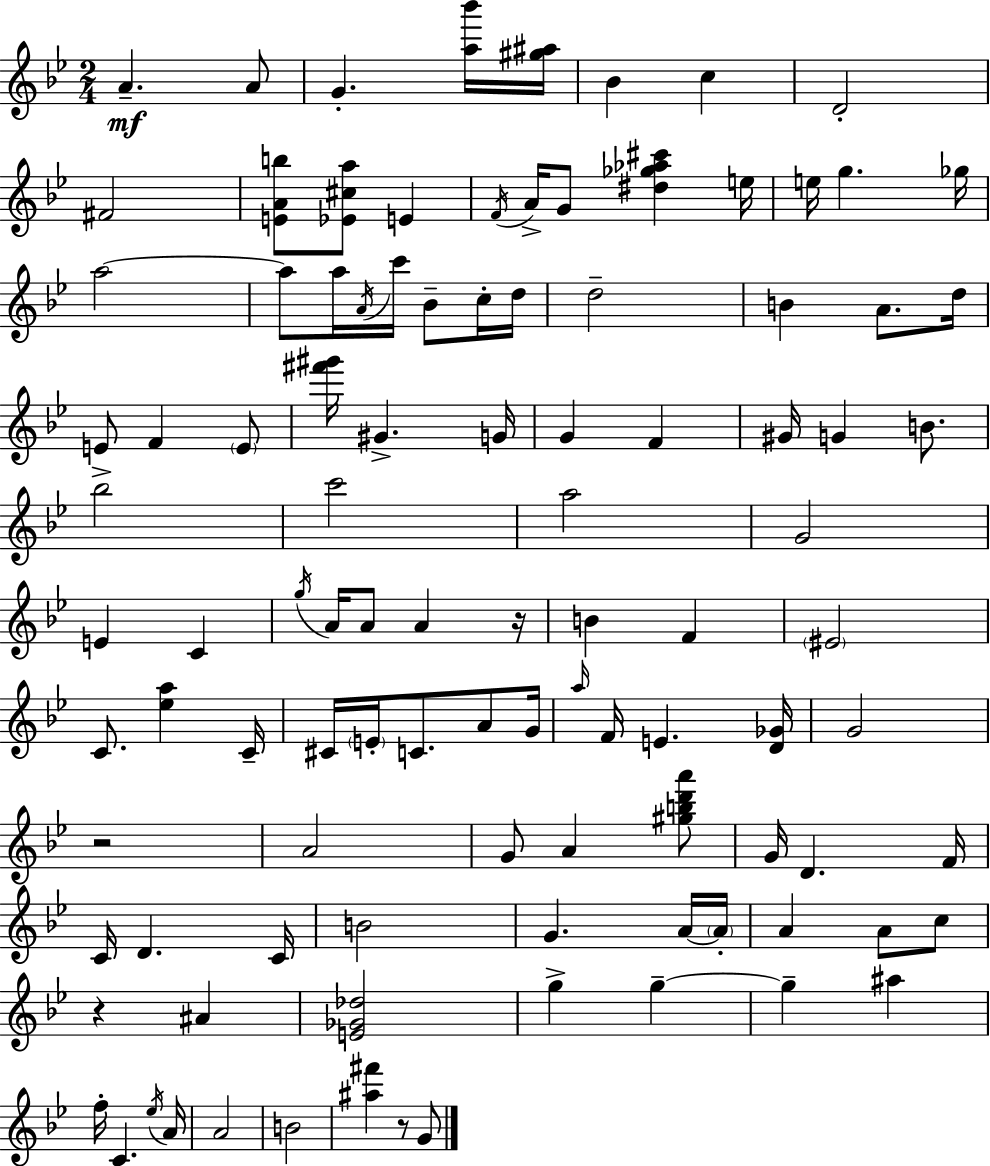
{
  \clef treble
  \numericTimeSignature
  \time 2/4
  \key bes \major
  a'4.--\mf a'8 | g'4.-. <a'' bes'''>16 <gis'' ais''>16 | bes'4 c''4 | d'2-. | \break fis'2 | <e' a' b''>8 <ees' cis'' a''>8 e'4 | \acciaccatura { f'16 } a'16-> g'8 <dis'' ges'' aes'' cis'''>4 e''16 | e''16 g''4. ges''16 | \break a''2~ | a''8 a''16 \acciaccatura { a'16 } c'''16 bes'8-- c''16-. d''16 | d''2-- | b'4 a'8. d''16 | \break e'8-> f'4 \parenthesize e'8 | <fis''' gis'''>16 gis'4.-> g'16 | g'4 f'4 | gis'16 g'4 b'8. | \break bes''2 | c'''2 | a''2 | g'2 | \break e'4 c'4 | \acciaccatura { g''16 } a'16 a'8 a'4 r16 | b'4 f'4 | \parenthesize eis'2 | \break c'8. <ees'' a''>4 c'16-- | cis'16 \parenthesize e'16-. c'8. a'8 g'16 | \grace { a''16 } f'16 e'4. <d' ges'>16 | g'2 | \break r2 | a'2 | g'8 a'4 <gis'' b'' d''' a'''>8 | g'16 d'4. f'16 | \break c'16 d'4. c'16 | b'2 | g'4. a'16~ \parenthesize a'16-. | a'4 a'8 c''8 | \break r4 ais'4 | <e' ges' des''>2 | g''4-> g''4--~ | g''4-- ais''4 | \break f''16-. c'4. \acciaccatura { ees''16 } a'16 | a'2 | b'2 | <ais'' fis'''>4 r8 g'8 | \break \bar "|."
}